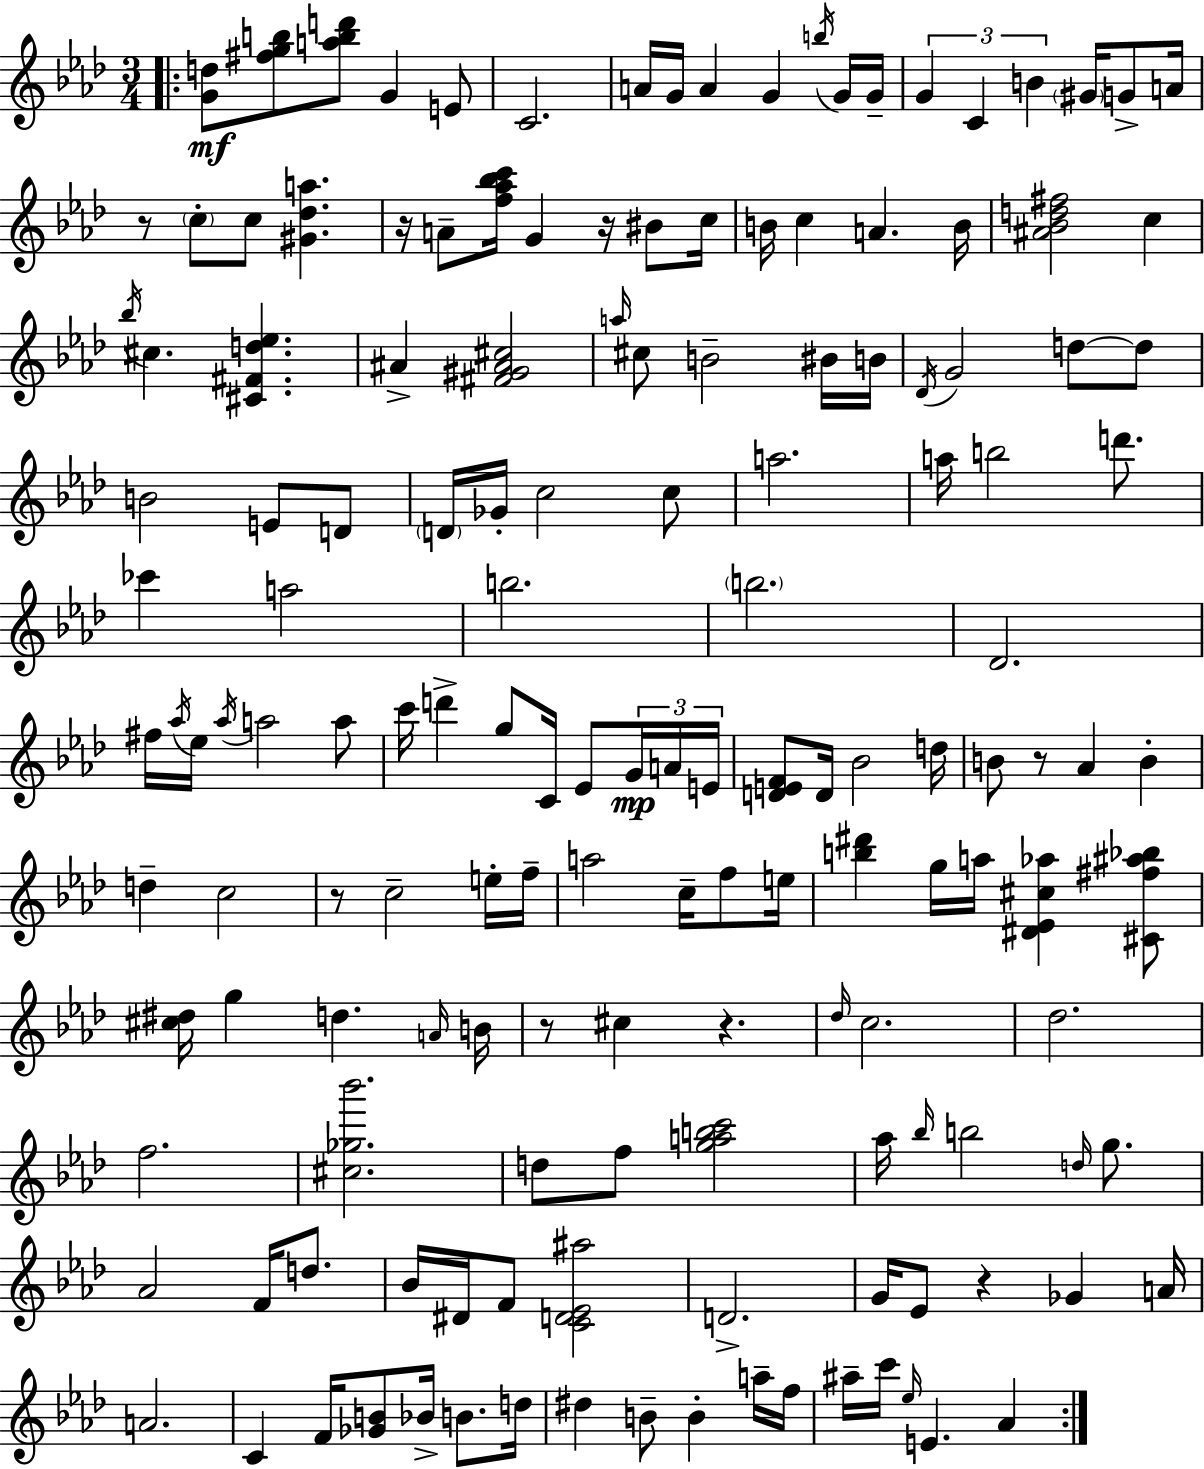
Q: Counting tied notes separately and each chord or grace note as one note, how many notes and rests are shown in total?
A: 154